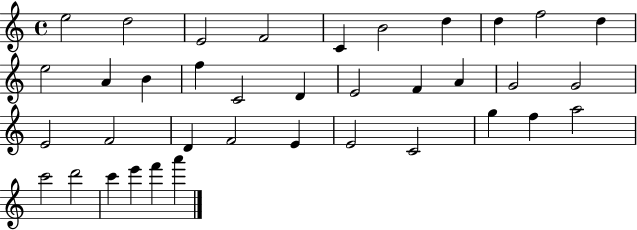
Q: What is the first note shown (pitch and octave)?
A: E5